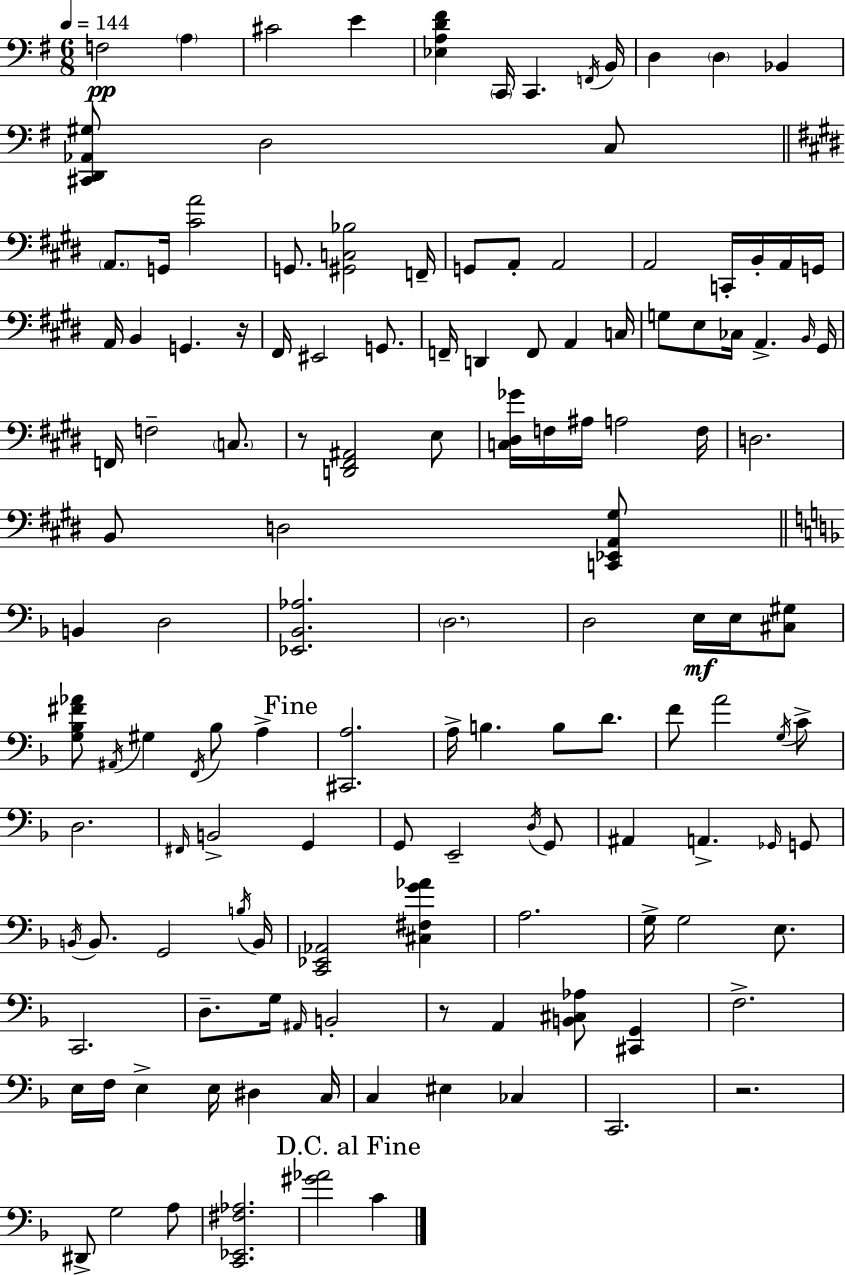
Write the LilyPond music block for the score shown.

{
  \clef bass
  \numericTimeSignature
  \time 6/8
  \key e \minor
  \tempo 4 = 144
  f2\pp \parenthesize a4 | cis'2 e'4 | <ees a d' fis'>4 \parenthesize c,16 c,4. \acciaccatura { f,16 } b,16 | d4 \parenthesize d4 bes,4 | \break <cis, d, aes, gis>8 d2 c8 | \bar "||" \break \key e \major \parenthesize a,8. g,16 <cis' a'>2 | g,8. <gis, c bes>2 f,16-- | g,8 a,8-. a,2 | a,2 c,16-. b,16-. a,16 g,16 | \break a,16 b,4 g,4. r16 | fis,16 eis,2 g,8. | f,16-- d,4 f,8 a,4 c16 | g8 e8 ces16 a,4.-> \grace { b,16 } gis,16 | \break f,16 f2-- \parenthesize c8. | r8 <d, fis, ais,>2 e8 | <c dis ges'>16 f16 ais16 a2 f16 | d2. | \break b,8 d2 <c, ees, a, gis>8 | \bar "||" \break \key d \minor b,4 d2 | <ees, bes, aes>2. | \parenthesize d2. | d2 e16\mf e16 <cis gis>8 | \break <g bes fis' aes'>8 \acciaccatura { ais,16 } gis4 \acciaccatura { f,16 } bes8 a4-> | \once \override Score.RehearsalMark.break-visibility = #begin-of-line-invisible \once \override Score.RehearsalMark.self-alignment-X = #RIGHT \mark "Fine" <cis, a>2. | a16-> b4. b8 d'8. | f'8 a'2 \acciaccatura { g16 } c'8-> | \break d2. | \grace { fis,16 } b,2-> g,4 | g,8 e,2-- \acciaccatura { d16 } g,8 | ais,4 a,4.-> \grace { ges,16 } g,8 | \break \acciaccatura { b,16 } b,8. g,2 \acciaccatura { b16 } b,16 | <c, ees, aes,>2 <cis fis g' aes'>4 | a2. | g16-> g2 e8. | \break c,2. | d8.-- g16 \grace { ais,16 } b,2-. | r8 a,4 <b, cis aes>8 <cis, g,>4 | f2.-> | \break e16 f16 e4-> e16 dis4 c16 | c4 eis4 ces4 | c,2. | r2. | \break dis,8-> g2 a8 | <c, ees, fis aes>2. | <gis' aes'>2 c'4 | \once \override Score.RehearsalMark.break-visibility = #begin-of-line-invisible \once \override Score.RehearsalMark.self-alignment-X = #RIGHT \mark "D.C. al Fine" \bar "|."
}